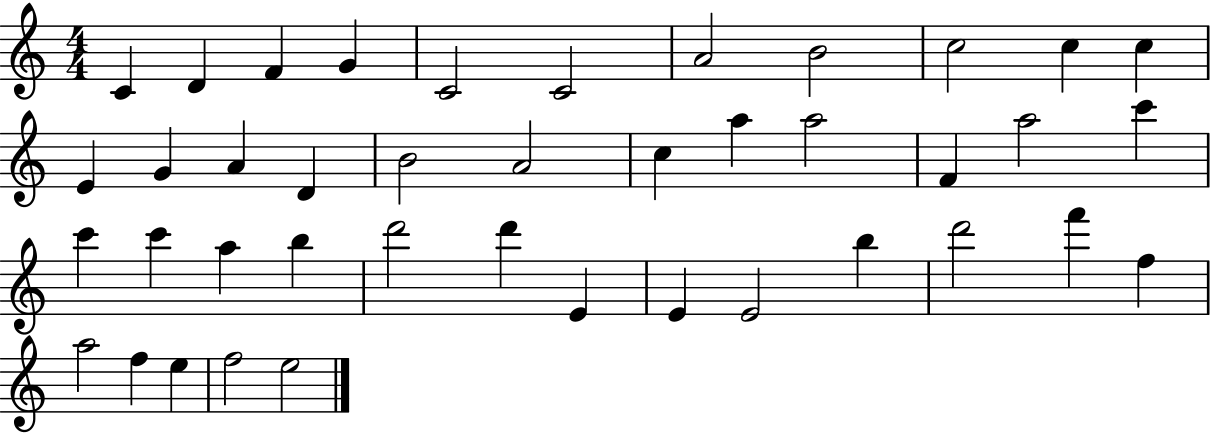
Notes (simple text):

C4/q D4/q F4/q G4/q C4/h C4/h A4/h B4/h C5/h C5/q C5/q E4/q G4/q A4/q D4/q B4/h A4/h C5/q A5/q A5/h F4/q A5/h C6/q C6/q C6/q A5/q B5/q D6/h D6/q E4/q E4/q E4/h B5/q D6/h F6/q F5/q A5/h F5/q E5/q F5/h E5/h